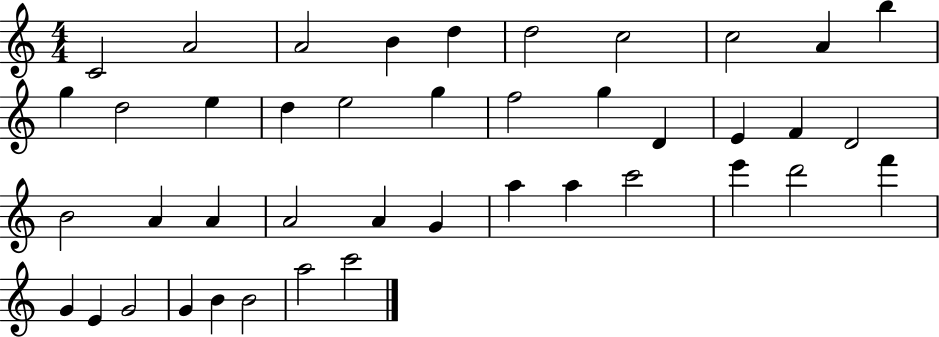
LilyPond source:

{
  \clef treble
  \numericTimeSignature
  \time 4/4
  \key c \major
  c'2 a'2 | a'2 b'4 d''4 | d''2 c''2 | c''2 a'4 b''4 | \break g''4 d''2 e''4 | d''4 e''2 g''4 | f''2 g''4 d'4 | e'4 f'4 d'2 | \break b'2 a'4 a'4 | a'2 a'4 g'4 | a''4 a''4 c'''2 | e'''4 d'''2 f'''4 | \break g'4 e'4 g'2 | g'4 b'4 b'2 | a''2 c'''2 | \bar "|."
}